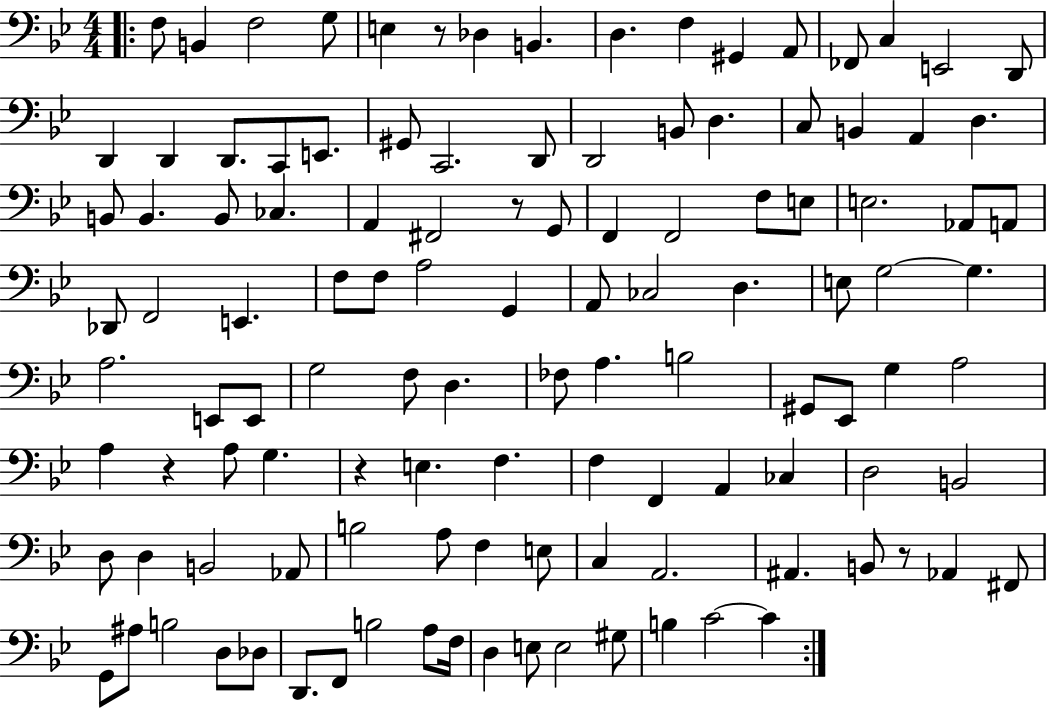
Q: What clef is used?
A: bass